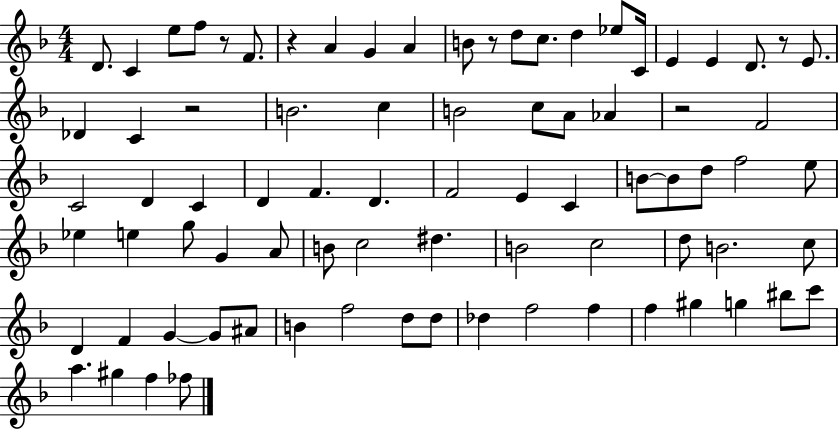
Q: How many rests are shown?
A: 6